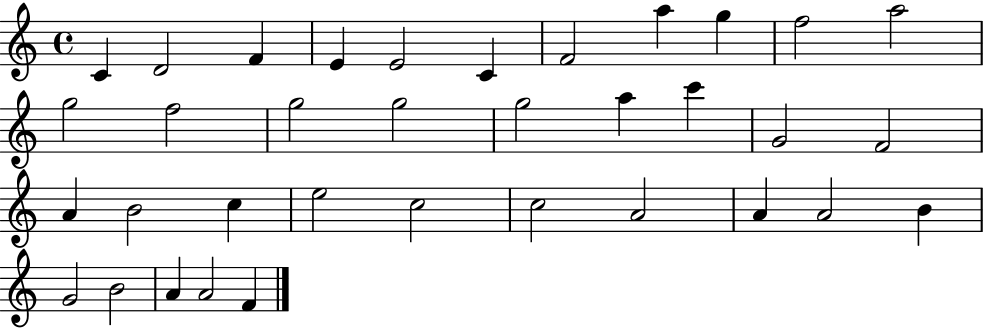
{
  \clef treble
  \time 4/4
  \defaultTimeSignature
  \key c \major
  c'4 d'2 f'4 | e'4 e'2 c'4 | f'2 a''4 g''4 | f''2 a''2 | \break g''2 f''2 | g''2 g''2 | g''2 a''4 c'''4 | g'2 f'2 | \break a'4 b'2 c''4 | e''2 c''2 | c''2 a'2 | a'4 a'2 b'4 | \break g'2 b'2 | a'4 a'2 f'4 | \bar "|."
}